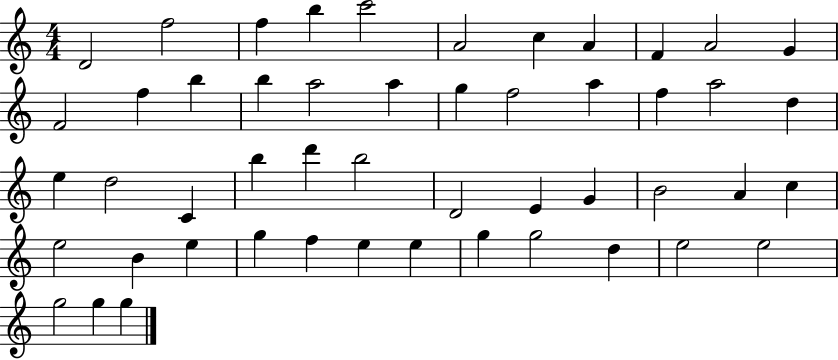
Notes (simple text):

D4/h F5/h F5/q B5/q C6/h A4/h C5/q A4/q F4/q A4/h G4/q F4/h F5/q B5/q B5/q A5/h A5/q G5/q F5/h A5/q F5/q A5/h D5/q E5/q D5/h C4/q B5/q D6/q B5/h D4/h E4/q G4/q B4/h A4/q C5/q E5/h B4/q E5/q G5/q F5/q E5/q E5/q G5/q G5/h D5/q E5/h E5/h G5/h G5/q G5/q